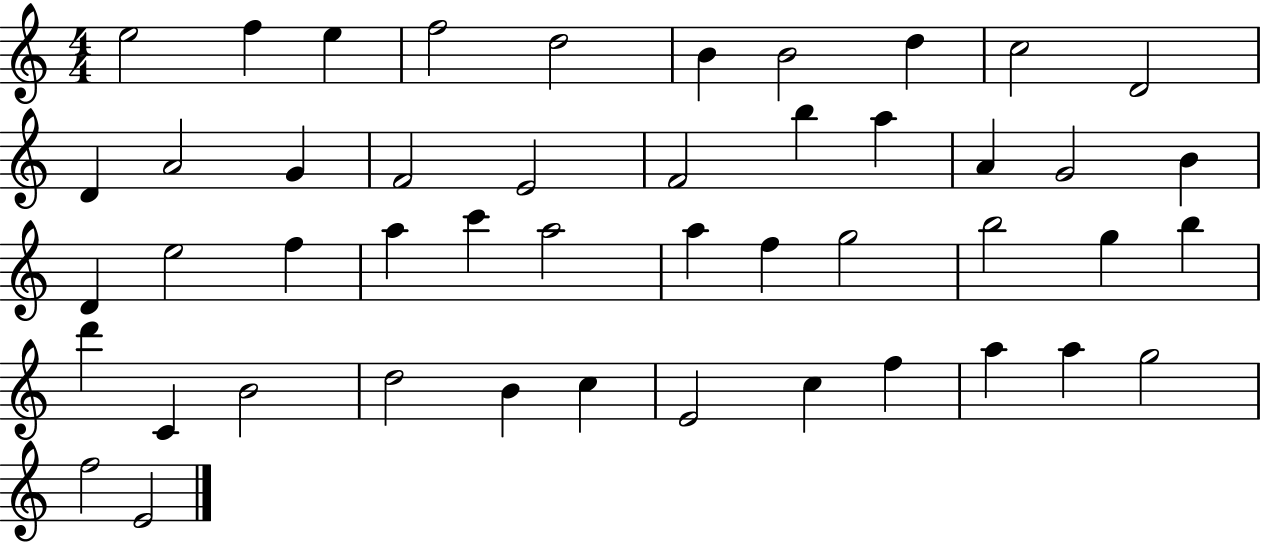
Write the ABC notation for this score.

X:1
T:
M:4/4
L:1/8
K:C
e4 f2 e2 | f4 d4 | B2 B4 d2 | c4 D4 |
D2 A4 G2 | F4 E4 | F4 b2 a2 | A2 G4 B2 |
D2 e4 f2 | a2 c'2 a4 | a2 f2 g4 | b4 g2 b2 |
d'2 C2 B4 | d4 B2 c2 | E4 c2 f2 | a2 a2 g4 |
f4 E4 |]